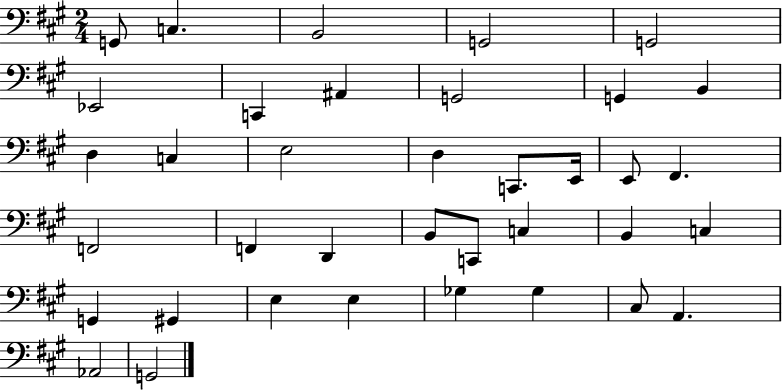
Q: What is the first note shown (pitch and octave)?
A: G2